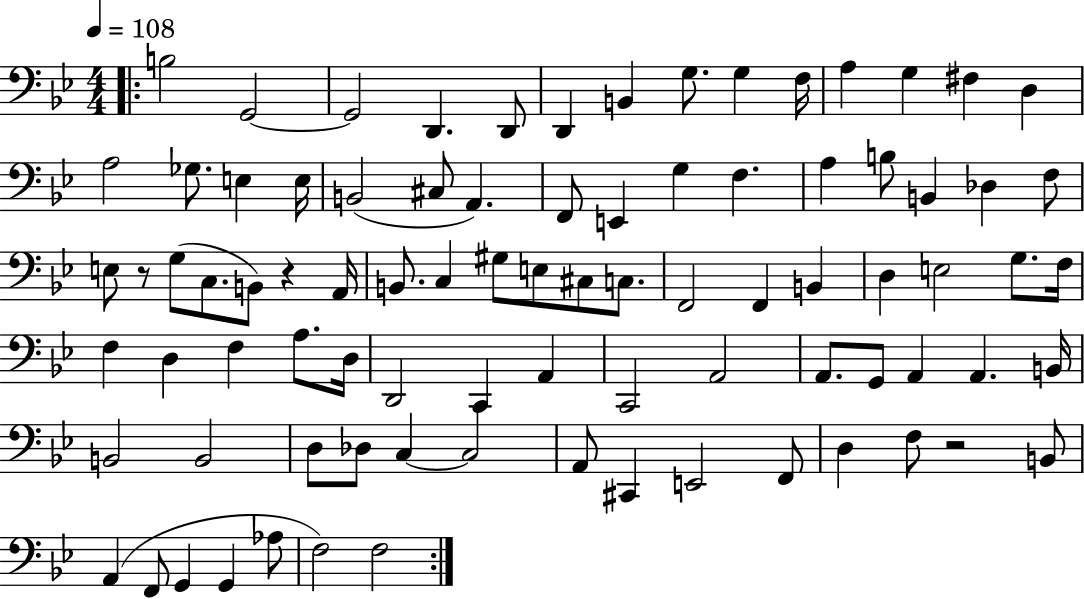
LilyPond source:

{
  \clef bass
  \numericTimeSignature
  \time 4/4
  \key bes \major
  \tempo 4 = 108
  \repeat volta 2 { \bar ".|:" b2 g,2~ | g,2 d,4. d,8 | d,4 b,4 g8. g4 f16 | a4 g4 fis4 d4 | \break a2 ges8. e4 e16 | b,2( cis8 a,4.) | f,8 e,4 g4 f4. | a4 b8 b,4 des4 f8 | \break e8 r8 g8( c8. b,8) r4 a,16 | b,8. c4 gis8 e8 cis8 c8. | f,2 f,4 b,4 | d4 e2 g8. f16 | \break f4 d4 f4 a8. d16 | d,2 c,4 a,4 | c,2 a,2 | a,8. g,8 a,4 a,4. b,16 | \break b,2 b,2 | d8 des8 c4~ c2 | a,8 cis,4 e,2 f,8 | d4 f8 r2 b,8 | \break a,4( f,8 g,4 g,4 aes8 | f2) f2 | }
}